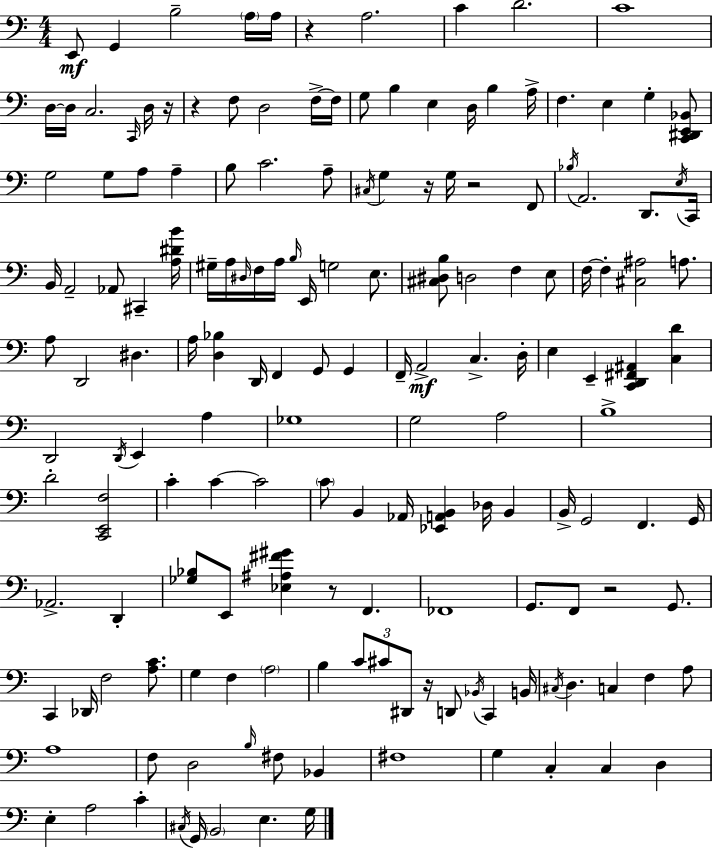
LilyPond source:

{
  \clef bass
  \numericTimeSignature
  \time 4/4
  \key a \minor
  e,8\mf g,4 b2-- \parenthesize a16 a16 | r4 a2. | c'4 d'2. | c'1 | \break d16~ d16 c2. \grace { c,16 } d16 r16 | r4 f8 d2 f16->~ f16 | g8 b4 e4 d16 b4 a16-> | f4. e4 g4-. <c, dis, e, bes,>8 | \break g2 g8 a8 a4-- | b8 c'2. a8-- | \acciaccatura { cis16 } g4 r16 g16 r2 f,8 | \acciaccatura { bes16 } a,2. d,8. \acciaccatura { e16 } c,16 | \break b,16 a,2-- aes,8 cis,4-- <a dis' b'>16 | gis16-- a16 \grace { dis16 } f16 a16 \grace { b16 } e,16 g2 e8. | <cis dis b>8 d2 f4 e8 | f16~ f4-. <cis ais>2 a8. | \break a8 d,2 dis4. | a16 <d bes>4 d,16 f,4 g,8 g,4 | f,16-- a,2->\mf c4.-> d16-. | e4 e,4-- <c, d, fis, ais,>4 <c d'>4 | \break d,2 \acciaccatura { d,16 } e,4 a4 | ges1 | g2 a2 | b1-> | \break d'2-. <c, e, f>2 | c'4-. c'4~ c'2 | \parenthesize c'8 b,4 aes,16 <ees, a, b,>4 des16 b,4 | b,16-> g,2 f,4. g,16 | \break aes,2.-> d,4-. | <ges bes>8 e,8 <ees ais fis' gis'>4 r8 f,4. | fes,1 | g,8. f,8 r2 g,8. | \break c,4 des,16 f2 <a c'>8. | g4 f4 \parenthesize a2 | b4 \tuplet 3/2 { c'8 cis'8 dis,8 } r16 d,8 \acciaccatura { bes,16 } c,4 b,16 | \acciaccatura { cis16 } d4. c4 f4 a8 | \break a1 | f8 d2 \grace { b16 } fis8 bes,4 | fis1 | g4 c4-. c4 d4 | \break e4-. a2 c'4-. | \acciaccatura { cis16 } g,16 \parenthesize b,2 e4. g16 | \bar "|."
}